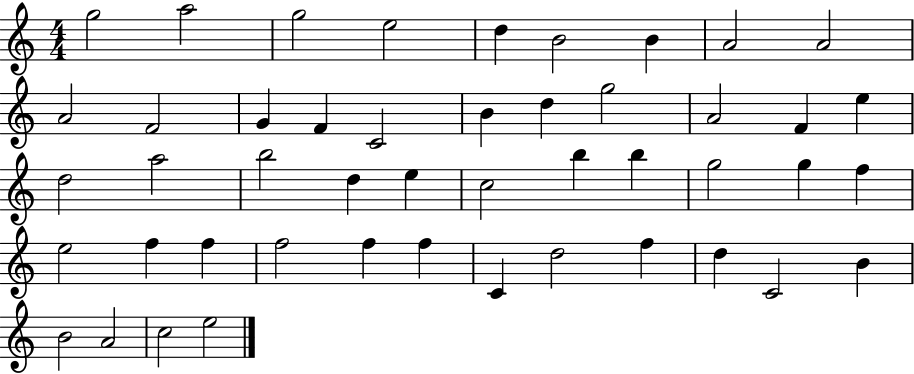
X:1
T:
M:4/4
L:1/8
K:C
g4 a4 | g4 e4 | d2 B4 B2 | A4 A4 |
A4 F4 | G2 F2 C4 | B2 d2 g4 | A4 F2 e2 |
d4 a4 | b4 d2 e2 | c4 b2 b2 | g4 g2 f2 |
e4 f2 f2 | f4 f2 f2 | C2 d4 f2 | d2 C4 B2 |
B4 A4 | c4 e4 |]